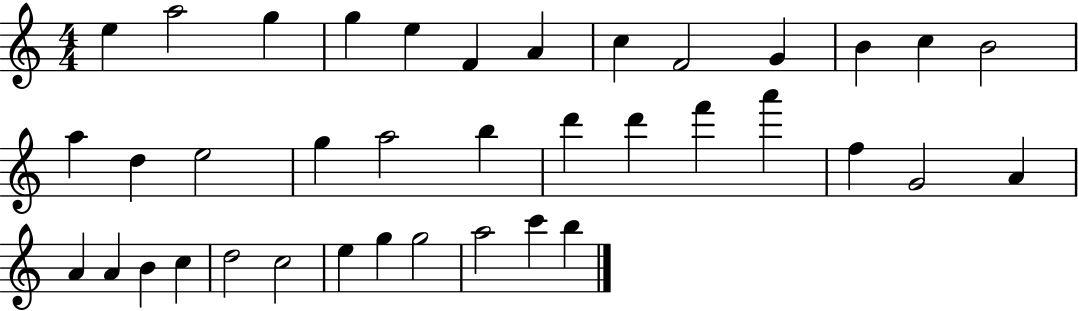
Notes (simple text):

E5/q A5/h G5/q G5/q E5/q F4/q A4/q C5/q F4/h G4/q B4/q C5/q B4/h A5/q D5/q E5/h G5/q A5/h B5/q D6/q D6/q F6/q A6/q F5/q G4/h A4/q A4/q A4/q B4/q C5/q D5/h C5/h E5/q G5/q G5/h A5/h C6/q B5/q